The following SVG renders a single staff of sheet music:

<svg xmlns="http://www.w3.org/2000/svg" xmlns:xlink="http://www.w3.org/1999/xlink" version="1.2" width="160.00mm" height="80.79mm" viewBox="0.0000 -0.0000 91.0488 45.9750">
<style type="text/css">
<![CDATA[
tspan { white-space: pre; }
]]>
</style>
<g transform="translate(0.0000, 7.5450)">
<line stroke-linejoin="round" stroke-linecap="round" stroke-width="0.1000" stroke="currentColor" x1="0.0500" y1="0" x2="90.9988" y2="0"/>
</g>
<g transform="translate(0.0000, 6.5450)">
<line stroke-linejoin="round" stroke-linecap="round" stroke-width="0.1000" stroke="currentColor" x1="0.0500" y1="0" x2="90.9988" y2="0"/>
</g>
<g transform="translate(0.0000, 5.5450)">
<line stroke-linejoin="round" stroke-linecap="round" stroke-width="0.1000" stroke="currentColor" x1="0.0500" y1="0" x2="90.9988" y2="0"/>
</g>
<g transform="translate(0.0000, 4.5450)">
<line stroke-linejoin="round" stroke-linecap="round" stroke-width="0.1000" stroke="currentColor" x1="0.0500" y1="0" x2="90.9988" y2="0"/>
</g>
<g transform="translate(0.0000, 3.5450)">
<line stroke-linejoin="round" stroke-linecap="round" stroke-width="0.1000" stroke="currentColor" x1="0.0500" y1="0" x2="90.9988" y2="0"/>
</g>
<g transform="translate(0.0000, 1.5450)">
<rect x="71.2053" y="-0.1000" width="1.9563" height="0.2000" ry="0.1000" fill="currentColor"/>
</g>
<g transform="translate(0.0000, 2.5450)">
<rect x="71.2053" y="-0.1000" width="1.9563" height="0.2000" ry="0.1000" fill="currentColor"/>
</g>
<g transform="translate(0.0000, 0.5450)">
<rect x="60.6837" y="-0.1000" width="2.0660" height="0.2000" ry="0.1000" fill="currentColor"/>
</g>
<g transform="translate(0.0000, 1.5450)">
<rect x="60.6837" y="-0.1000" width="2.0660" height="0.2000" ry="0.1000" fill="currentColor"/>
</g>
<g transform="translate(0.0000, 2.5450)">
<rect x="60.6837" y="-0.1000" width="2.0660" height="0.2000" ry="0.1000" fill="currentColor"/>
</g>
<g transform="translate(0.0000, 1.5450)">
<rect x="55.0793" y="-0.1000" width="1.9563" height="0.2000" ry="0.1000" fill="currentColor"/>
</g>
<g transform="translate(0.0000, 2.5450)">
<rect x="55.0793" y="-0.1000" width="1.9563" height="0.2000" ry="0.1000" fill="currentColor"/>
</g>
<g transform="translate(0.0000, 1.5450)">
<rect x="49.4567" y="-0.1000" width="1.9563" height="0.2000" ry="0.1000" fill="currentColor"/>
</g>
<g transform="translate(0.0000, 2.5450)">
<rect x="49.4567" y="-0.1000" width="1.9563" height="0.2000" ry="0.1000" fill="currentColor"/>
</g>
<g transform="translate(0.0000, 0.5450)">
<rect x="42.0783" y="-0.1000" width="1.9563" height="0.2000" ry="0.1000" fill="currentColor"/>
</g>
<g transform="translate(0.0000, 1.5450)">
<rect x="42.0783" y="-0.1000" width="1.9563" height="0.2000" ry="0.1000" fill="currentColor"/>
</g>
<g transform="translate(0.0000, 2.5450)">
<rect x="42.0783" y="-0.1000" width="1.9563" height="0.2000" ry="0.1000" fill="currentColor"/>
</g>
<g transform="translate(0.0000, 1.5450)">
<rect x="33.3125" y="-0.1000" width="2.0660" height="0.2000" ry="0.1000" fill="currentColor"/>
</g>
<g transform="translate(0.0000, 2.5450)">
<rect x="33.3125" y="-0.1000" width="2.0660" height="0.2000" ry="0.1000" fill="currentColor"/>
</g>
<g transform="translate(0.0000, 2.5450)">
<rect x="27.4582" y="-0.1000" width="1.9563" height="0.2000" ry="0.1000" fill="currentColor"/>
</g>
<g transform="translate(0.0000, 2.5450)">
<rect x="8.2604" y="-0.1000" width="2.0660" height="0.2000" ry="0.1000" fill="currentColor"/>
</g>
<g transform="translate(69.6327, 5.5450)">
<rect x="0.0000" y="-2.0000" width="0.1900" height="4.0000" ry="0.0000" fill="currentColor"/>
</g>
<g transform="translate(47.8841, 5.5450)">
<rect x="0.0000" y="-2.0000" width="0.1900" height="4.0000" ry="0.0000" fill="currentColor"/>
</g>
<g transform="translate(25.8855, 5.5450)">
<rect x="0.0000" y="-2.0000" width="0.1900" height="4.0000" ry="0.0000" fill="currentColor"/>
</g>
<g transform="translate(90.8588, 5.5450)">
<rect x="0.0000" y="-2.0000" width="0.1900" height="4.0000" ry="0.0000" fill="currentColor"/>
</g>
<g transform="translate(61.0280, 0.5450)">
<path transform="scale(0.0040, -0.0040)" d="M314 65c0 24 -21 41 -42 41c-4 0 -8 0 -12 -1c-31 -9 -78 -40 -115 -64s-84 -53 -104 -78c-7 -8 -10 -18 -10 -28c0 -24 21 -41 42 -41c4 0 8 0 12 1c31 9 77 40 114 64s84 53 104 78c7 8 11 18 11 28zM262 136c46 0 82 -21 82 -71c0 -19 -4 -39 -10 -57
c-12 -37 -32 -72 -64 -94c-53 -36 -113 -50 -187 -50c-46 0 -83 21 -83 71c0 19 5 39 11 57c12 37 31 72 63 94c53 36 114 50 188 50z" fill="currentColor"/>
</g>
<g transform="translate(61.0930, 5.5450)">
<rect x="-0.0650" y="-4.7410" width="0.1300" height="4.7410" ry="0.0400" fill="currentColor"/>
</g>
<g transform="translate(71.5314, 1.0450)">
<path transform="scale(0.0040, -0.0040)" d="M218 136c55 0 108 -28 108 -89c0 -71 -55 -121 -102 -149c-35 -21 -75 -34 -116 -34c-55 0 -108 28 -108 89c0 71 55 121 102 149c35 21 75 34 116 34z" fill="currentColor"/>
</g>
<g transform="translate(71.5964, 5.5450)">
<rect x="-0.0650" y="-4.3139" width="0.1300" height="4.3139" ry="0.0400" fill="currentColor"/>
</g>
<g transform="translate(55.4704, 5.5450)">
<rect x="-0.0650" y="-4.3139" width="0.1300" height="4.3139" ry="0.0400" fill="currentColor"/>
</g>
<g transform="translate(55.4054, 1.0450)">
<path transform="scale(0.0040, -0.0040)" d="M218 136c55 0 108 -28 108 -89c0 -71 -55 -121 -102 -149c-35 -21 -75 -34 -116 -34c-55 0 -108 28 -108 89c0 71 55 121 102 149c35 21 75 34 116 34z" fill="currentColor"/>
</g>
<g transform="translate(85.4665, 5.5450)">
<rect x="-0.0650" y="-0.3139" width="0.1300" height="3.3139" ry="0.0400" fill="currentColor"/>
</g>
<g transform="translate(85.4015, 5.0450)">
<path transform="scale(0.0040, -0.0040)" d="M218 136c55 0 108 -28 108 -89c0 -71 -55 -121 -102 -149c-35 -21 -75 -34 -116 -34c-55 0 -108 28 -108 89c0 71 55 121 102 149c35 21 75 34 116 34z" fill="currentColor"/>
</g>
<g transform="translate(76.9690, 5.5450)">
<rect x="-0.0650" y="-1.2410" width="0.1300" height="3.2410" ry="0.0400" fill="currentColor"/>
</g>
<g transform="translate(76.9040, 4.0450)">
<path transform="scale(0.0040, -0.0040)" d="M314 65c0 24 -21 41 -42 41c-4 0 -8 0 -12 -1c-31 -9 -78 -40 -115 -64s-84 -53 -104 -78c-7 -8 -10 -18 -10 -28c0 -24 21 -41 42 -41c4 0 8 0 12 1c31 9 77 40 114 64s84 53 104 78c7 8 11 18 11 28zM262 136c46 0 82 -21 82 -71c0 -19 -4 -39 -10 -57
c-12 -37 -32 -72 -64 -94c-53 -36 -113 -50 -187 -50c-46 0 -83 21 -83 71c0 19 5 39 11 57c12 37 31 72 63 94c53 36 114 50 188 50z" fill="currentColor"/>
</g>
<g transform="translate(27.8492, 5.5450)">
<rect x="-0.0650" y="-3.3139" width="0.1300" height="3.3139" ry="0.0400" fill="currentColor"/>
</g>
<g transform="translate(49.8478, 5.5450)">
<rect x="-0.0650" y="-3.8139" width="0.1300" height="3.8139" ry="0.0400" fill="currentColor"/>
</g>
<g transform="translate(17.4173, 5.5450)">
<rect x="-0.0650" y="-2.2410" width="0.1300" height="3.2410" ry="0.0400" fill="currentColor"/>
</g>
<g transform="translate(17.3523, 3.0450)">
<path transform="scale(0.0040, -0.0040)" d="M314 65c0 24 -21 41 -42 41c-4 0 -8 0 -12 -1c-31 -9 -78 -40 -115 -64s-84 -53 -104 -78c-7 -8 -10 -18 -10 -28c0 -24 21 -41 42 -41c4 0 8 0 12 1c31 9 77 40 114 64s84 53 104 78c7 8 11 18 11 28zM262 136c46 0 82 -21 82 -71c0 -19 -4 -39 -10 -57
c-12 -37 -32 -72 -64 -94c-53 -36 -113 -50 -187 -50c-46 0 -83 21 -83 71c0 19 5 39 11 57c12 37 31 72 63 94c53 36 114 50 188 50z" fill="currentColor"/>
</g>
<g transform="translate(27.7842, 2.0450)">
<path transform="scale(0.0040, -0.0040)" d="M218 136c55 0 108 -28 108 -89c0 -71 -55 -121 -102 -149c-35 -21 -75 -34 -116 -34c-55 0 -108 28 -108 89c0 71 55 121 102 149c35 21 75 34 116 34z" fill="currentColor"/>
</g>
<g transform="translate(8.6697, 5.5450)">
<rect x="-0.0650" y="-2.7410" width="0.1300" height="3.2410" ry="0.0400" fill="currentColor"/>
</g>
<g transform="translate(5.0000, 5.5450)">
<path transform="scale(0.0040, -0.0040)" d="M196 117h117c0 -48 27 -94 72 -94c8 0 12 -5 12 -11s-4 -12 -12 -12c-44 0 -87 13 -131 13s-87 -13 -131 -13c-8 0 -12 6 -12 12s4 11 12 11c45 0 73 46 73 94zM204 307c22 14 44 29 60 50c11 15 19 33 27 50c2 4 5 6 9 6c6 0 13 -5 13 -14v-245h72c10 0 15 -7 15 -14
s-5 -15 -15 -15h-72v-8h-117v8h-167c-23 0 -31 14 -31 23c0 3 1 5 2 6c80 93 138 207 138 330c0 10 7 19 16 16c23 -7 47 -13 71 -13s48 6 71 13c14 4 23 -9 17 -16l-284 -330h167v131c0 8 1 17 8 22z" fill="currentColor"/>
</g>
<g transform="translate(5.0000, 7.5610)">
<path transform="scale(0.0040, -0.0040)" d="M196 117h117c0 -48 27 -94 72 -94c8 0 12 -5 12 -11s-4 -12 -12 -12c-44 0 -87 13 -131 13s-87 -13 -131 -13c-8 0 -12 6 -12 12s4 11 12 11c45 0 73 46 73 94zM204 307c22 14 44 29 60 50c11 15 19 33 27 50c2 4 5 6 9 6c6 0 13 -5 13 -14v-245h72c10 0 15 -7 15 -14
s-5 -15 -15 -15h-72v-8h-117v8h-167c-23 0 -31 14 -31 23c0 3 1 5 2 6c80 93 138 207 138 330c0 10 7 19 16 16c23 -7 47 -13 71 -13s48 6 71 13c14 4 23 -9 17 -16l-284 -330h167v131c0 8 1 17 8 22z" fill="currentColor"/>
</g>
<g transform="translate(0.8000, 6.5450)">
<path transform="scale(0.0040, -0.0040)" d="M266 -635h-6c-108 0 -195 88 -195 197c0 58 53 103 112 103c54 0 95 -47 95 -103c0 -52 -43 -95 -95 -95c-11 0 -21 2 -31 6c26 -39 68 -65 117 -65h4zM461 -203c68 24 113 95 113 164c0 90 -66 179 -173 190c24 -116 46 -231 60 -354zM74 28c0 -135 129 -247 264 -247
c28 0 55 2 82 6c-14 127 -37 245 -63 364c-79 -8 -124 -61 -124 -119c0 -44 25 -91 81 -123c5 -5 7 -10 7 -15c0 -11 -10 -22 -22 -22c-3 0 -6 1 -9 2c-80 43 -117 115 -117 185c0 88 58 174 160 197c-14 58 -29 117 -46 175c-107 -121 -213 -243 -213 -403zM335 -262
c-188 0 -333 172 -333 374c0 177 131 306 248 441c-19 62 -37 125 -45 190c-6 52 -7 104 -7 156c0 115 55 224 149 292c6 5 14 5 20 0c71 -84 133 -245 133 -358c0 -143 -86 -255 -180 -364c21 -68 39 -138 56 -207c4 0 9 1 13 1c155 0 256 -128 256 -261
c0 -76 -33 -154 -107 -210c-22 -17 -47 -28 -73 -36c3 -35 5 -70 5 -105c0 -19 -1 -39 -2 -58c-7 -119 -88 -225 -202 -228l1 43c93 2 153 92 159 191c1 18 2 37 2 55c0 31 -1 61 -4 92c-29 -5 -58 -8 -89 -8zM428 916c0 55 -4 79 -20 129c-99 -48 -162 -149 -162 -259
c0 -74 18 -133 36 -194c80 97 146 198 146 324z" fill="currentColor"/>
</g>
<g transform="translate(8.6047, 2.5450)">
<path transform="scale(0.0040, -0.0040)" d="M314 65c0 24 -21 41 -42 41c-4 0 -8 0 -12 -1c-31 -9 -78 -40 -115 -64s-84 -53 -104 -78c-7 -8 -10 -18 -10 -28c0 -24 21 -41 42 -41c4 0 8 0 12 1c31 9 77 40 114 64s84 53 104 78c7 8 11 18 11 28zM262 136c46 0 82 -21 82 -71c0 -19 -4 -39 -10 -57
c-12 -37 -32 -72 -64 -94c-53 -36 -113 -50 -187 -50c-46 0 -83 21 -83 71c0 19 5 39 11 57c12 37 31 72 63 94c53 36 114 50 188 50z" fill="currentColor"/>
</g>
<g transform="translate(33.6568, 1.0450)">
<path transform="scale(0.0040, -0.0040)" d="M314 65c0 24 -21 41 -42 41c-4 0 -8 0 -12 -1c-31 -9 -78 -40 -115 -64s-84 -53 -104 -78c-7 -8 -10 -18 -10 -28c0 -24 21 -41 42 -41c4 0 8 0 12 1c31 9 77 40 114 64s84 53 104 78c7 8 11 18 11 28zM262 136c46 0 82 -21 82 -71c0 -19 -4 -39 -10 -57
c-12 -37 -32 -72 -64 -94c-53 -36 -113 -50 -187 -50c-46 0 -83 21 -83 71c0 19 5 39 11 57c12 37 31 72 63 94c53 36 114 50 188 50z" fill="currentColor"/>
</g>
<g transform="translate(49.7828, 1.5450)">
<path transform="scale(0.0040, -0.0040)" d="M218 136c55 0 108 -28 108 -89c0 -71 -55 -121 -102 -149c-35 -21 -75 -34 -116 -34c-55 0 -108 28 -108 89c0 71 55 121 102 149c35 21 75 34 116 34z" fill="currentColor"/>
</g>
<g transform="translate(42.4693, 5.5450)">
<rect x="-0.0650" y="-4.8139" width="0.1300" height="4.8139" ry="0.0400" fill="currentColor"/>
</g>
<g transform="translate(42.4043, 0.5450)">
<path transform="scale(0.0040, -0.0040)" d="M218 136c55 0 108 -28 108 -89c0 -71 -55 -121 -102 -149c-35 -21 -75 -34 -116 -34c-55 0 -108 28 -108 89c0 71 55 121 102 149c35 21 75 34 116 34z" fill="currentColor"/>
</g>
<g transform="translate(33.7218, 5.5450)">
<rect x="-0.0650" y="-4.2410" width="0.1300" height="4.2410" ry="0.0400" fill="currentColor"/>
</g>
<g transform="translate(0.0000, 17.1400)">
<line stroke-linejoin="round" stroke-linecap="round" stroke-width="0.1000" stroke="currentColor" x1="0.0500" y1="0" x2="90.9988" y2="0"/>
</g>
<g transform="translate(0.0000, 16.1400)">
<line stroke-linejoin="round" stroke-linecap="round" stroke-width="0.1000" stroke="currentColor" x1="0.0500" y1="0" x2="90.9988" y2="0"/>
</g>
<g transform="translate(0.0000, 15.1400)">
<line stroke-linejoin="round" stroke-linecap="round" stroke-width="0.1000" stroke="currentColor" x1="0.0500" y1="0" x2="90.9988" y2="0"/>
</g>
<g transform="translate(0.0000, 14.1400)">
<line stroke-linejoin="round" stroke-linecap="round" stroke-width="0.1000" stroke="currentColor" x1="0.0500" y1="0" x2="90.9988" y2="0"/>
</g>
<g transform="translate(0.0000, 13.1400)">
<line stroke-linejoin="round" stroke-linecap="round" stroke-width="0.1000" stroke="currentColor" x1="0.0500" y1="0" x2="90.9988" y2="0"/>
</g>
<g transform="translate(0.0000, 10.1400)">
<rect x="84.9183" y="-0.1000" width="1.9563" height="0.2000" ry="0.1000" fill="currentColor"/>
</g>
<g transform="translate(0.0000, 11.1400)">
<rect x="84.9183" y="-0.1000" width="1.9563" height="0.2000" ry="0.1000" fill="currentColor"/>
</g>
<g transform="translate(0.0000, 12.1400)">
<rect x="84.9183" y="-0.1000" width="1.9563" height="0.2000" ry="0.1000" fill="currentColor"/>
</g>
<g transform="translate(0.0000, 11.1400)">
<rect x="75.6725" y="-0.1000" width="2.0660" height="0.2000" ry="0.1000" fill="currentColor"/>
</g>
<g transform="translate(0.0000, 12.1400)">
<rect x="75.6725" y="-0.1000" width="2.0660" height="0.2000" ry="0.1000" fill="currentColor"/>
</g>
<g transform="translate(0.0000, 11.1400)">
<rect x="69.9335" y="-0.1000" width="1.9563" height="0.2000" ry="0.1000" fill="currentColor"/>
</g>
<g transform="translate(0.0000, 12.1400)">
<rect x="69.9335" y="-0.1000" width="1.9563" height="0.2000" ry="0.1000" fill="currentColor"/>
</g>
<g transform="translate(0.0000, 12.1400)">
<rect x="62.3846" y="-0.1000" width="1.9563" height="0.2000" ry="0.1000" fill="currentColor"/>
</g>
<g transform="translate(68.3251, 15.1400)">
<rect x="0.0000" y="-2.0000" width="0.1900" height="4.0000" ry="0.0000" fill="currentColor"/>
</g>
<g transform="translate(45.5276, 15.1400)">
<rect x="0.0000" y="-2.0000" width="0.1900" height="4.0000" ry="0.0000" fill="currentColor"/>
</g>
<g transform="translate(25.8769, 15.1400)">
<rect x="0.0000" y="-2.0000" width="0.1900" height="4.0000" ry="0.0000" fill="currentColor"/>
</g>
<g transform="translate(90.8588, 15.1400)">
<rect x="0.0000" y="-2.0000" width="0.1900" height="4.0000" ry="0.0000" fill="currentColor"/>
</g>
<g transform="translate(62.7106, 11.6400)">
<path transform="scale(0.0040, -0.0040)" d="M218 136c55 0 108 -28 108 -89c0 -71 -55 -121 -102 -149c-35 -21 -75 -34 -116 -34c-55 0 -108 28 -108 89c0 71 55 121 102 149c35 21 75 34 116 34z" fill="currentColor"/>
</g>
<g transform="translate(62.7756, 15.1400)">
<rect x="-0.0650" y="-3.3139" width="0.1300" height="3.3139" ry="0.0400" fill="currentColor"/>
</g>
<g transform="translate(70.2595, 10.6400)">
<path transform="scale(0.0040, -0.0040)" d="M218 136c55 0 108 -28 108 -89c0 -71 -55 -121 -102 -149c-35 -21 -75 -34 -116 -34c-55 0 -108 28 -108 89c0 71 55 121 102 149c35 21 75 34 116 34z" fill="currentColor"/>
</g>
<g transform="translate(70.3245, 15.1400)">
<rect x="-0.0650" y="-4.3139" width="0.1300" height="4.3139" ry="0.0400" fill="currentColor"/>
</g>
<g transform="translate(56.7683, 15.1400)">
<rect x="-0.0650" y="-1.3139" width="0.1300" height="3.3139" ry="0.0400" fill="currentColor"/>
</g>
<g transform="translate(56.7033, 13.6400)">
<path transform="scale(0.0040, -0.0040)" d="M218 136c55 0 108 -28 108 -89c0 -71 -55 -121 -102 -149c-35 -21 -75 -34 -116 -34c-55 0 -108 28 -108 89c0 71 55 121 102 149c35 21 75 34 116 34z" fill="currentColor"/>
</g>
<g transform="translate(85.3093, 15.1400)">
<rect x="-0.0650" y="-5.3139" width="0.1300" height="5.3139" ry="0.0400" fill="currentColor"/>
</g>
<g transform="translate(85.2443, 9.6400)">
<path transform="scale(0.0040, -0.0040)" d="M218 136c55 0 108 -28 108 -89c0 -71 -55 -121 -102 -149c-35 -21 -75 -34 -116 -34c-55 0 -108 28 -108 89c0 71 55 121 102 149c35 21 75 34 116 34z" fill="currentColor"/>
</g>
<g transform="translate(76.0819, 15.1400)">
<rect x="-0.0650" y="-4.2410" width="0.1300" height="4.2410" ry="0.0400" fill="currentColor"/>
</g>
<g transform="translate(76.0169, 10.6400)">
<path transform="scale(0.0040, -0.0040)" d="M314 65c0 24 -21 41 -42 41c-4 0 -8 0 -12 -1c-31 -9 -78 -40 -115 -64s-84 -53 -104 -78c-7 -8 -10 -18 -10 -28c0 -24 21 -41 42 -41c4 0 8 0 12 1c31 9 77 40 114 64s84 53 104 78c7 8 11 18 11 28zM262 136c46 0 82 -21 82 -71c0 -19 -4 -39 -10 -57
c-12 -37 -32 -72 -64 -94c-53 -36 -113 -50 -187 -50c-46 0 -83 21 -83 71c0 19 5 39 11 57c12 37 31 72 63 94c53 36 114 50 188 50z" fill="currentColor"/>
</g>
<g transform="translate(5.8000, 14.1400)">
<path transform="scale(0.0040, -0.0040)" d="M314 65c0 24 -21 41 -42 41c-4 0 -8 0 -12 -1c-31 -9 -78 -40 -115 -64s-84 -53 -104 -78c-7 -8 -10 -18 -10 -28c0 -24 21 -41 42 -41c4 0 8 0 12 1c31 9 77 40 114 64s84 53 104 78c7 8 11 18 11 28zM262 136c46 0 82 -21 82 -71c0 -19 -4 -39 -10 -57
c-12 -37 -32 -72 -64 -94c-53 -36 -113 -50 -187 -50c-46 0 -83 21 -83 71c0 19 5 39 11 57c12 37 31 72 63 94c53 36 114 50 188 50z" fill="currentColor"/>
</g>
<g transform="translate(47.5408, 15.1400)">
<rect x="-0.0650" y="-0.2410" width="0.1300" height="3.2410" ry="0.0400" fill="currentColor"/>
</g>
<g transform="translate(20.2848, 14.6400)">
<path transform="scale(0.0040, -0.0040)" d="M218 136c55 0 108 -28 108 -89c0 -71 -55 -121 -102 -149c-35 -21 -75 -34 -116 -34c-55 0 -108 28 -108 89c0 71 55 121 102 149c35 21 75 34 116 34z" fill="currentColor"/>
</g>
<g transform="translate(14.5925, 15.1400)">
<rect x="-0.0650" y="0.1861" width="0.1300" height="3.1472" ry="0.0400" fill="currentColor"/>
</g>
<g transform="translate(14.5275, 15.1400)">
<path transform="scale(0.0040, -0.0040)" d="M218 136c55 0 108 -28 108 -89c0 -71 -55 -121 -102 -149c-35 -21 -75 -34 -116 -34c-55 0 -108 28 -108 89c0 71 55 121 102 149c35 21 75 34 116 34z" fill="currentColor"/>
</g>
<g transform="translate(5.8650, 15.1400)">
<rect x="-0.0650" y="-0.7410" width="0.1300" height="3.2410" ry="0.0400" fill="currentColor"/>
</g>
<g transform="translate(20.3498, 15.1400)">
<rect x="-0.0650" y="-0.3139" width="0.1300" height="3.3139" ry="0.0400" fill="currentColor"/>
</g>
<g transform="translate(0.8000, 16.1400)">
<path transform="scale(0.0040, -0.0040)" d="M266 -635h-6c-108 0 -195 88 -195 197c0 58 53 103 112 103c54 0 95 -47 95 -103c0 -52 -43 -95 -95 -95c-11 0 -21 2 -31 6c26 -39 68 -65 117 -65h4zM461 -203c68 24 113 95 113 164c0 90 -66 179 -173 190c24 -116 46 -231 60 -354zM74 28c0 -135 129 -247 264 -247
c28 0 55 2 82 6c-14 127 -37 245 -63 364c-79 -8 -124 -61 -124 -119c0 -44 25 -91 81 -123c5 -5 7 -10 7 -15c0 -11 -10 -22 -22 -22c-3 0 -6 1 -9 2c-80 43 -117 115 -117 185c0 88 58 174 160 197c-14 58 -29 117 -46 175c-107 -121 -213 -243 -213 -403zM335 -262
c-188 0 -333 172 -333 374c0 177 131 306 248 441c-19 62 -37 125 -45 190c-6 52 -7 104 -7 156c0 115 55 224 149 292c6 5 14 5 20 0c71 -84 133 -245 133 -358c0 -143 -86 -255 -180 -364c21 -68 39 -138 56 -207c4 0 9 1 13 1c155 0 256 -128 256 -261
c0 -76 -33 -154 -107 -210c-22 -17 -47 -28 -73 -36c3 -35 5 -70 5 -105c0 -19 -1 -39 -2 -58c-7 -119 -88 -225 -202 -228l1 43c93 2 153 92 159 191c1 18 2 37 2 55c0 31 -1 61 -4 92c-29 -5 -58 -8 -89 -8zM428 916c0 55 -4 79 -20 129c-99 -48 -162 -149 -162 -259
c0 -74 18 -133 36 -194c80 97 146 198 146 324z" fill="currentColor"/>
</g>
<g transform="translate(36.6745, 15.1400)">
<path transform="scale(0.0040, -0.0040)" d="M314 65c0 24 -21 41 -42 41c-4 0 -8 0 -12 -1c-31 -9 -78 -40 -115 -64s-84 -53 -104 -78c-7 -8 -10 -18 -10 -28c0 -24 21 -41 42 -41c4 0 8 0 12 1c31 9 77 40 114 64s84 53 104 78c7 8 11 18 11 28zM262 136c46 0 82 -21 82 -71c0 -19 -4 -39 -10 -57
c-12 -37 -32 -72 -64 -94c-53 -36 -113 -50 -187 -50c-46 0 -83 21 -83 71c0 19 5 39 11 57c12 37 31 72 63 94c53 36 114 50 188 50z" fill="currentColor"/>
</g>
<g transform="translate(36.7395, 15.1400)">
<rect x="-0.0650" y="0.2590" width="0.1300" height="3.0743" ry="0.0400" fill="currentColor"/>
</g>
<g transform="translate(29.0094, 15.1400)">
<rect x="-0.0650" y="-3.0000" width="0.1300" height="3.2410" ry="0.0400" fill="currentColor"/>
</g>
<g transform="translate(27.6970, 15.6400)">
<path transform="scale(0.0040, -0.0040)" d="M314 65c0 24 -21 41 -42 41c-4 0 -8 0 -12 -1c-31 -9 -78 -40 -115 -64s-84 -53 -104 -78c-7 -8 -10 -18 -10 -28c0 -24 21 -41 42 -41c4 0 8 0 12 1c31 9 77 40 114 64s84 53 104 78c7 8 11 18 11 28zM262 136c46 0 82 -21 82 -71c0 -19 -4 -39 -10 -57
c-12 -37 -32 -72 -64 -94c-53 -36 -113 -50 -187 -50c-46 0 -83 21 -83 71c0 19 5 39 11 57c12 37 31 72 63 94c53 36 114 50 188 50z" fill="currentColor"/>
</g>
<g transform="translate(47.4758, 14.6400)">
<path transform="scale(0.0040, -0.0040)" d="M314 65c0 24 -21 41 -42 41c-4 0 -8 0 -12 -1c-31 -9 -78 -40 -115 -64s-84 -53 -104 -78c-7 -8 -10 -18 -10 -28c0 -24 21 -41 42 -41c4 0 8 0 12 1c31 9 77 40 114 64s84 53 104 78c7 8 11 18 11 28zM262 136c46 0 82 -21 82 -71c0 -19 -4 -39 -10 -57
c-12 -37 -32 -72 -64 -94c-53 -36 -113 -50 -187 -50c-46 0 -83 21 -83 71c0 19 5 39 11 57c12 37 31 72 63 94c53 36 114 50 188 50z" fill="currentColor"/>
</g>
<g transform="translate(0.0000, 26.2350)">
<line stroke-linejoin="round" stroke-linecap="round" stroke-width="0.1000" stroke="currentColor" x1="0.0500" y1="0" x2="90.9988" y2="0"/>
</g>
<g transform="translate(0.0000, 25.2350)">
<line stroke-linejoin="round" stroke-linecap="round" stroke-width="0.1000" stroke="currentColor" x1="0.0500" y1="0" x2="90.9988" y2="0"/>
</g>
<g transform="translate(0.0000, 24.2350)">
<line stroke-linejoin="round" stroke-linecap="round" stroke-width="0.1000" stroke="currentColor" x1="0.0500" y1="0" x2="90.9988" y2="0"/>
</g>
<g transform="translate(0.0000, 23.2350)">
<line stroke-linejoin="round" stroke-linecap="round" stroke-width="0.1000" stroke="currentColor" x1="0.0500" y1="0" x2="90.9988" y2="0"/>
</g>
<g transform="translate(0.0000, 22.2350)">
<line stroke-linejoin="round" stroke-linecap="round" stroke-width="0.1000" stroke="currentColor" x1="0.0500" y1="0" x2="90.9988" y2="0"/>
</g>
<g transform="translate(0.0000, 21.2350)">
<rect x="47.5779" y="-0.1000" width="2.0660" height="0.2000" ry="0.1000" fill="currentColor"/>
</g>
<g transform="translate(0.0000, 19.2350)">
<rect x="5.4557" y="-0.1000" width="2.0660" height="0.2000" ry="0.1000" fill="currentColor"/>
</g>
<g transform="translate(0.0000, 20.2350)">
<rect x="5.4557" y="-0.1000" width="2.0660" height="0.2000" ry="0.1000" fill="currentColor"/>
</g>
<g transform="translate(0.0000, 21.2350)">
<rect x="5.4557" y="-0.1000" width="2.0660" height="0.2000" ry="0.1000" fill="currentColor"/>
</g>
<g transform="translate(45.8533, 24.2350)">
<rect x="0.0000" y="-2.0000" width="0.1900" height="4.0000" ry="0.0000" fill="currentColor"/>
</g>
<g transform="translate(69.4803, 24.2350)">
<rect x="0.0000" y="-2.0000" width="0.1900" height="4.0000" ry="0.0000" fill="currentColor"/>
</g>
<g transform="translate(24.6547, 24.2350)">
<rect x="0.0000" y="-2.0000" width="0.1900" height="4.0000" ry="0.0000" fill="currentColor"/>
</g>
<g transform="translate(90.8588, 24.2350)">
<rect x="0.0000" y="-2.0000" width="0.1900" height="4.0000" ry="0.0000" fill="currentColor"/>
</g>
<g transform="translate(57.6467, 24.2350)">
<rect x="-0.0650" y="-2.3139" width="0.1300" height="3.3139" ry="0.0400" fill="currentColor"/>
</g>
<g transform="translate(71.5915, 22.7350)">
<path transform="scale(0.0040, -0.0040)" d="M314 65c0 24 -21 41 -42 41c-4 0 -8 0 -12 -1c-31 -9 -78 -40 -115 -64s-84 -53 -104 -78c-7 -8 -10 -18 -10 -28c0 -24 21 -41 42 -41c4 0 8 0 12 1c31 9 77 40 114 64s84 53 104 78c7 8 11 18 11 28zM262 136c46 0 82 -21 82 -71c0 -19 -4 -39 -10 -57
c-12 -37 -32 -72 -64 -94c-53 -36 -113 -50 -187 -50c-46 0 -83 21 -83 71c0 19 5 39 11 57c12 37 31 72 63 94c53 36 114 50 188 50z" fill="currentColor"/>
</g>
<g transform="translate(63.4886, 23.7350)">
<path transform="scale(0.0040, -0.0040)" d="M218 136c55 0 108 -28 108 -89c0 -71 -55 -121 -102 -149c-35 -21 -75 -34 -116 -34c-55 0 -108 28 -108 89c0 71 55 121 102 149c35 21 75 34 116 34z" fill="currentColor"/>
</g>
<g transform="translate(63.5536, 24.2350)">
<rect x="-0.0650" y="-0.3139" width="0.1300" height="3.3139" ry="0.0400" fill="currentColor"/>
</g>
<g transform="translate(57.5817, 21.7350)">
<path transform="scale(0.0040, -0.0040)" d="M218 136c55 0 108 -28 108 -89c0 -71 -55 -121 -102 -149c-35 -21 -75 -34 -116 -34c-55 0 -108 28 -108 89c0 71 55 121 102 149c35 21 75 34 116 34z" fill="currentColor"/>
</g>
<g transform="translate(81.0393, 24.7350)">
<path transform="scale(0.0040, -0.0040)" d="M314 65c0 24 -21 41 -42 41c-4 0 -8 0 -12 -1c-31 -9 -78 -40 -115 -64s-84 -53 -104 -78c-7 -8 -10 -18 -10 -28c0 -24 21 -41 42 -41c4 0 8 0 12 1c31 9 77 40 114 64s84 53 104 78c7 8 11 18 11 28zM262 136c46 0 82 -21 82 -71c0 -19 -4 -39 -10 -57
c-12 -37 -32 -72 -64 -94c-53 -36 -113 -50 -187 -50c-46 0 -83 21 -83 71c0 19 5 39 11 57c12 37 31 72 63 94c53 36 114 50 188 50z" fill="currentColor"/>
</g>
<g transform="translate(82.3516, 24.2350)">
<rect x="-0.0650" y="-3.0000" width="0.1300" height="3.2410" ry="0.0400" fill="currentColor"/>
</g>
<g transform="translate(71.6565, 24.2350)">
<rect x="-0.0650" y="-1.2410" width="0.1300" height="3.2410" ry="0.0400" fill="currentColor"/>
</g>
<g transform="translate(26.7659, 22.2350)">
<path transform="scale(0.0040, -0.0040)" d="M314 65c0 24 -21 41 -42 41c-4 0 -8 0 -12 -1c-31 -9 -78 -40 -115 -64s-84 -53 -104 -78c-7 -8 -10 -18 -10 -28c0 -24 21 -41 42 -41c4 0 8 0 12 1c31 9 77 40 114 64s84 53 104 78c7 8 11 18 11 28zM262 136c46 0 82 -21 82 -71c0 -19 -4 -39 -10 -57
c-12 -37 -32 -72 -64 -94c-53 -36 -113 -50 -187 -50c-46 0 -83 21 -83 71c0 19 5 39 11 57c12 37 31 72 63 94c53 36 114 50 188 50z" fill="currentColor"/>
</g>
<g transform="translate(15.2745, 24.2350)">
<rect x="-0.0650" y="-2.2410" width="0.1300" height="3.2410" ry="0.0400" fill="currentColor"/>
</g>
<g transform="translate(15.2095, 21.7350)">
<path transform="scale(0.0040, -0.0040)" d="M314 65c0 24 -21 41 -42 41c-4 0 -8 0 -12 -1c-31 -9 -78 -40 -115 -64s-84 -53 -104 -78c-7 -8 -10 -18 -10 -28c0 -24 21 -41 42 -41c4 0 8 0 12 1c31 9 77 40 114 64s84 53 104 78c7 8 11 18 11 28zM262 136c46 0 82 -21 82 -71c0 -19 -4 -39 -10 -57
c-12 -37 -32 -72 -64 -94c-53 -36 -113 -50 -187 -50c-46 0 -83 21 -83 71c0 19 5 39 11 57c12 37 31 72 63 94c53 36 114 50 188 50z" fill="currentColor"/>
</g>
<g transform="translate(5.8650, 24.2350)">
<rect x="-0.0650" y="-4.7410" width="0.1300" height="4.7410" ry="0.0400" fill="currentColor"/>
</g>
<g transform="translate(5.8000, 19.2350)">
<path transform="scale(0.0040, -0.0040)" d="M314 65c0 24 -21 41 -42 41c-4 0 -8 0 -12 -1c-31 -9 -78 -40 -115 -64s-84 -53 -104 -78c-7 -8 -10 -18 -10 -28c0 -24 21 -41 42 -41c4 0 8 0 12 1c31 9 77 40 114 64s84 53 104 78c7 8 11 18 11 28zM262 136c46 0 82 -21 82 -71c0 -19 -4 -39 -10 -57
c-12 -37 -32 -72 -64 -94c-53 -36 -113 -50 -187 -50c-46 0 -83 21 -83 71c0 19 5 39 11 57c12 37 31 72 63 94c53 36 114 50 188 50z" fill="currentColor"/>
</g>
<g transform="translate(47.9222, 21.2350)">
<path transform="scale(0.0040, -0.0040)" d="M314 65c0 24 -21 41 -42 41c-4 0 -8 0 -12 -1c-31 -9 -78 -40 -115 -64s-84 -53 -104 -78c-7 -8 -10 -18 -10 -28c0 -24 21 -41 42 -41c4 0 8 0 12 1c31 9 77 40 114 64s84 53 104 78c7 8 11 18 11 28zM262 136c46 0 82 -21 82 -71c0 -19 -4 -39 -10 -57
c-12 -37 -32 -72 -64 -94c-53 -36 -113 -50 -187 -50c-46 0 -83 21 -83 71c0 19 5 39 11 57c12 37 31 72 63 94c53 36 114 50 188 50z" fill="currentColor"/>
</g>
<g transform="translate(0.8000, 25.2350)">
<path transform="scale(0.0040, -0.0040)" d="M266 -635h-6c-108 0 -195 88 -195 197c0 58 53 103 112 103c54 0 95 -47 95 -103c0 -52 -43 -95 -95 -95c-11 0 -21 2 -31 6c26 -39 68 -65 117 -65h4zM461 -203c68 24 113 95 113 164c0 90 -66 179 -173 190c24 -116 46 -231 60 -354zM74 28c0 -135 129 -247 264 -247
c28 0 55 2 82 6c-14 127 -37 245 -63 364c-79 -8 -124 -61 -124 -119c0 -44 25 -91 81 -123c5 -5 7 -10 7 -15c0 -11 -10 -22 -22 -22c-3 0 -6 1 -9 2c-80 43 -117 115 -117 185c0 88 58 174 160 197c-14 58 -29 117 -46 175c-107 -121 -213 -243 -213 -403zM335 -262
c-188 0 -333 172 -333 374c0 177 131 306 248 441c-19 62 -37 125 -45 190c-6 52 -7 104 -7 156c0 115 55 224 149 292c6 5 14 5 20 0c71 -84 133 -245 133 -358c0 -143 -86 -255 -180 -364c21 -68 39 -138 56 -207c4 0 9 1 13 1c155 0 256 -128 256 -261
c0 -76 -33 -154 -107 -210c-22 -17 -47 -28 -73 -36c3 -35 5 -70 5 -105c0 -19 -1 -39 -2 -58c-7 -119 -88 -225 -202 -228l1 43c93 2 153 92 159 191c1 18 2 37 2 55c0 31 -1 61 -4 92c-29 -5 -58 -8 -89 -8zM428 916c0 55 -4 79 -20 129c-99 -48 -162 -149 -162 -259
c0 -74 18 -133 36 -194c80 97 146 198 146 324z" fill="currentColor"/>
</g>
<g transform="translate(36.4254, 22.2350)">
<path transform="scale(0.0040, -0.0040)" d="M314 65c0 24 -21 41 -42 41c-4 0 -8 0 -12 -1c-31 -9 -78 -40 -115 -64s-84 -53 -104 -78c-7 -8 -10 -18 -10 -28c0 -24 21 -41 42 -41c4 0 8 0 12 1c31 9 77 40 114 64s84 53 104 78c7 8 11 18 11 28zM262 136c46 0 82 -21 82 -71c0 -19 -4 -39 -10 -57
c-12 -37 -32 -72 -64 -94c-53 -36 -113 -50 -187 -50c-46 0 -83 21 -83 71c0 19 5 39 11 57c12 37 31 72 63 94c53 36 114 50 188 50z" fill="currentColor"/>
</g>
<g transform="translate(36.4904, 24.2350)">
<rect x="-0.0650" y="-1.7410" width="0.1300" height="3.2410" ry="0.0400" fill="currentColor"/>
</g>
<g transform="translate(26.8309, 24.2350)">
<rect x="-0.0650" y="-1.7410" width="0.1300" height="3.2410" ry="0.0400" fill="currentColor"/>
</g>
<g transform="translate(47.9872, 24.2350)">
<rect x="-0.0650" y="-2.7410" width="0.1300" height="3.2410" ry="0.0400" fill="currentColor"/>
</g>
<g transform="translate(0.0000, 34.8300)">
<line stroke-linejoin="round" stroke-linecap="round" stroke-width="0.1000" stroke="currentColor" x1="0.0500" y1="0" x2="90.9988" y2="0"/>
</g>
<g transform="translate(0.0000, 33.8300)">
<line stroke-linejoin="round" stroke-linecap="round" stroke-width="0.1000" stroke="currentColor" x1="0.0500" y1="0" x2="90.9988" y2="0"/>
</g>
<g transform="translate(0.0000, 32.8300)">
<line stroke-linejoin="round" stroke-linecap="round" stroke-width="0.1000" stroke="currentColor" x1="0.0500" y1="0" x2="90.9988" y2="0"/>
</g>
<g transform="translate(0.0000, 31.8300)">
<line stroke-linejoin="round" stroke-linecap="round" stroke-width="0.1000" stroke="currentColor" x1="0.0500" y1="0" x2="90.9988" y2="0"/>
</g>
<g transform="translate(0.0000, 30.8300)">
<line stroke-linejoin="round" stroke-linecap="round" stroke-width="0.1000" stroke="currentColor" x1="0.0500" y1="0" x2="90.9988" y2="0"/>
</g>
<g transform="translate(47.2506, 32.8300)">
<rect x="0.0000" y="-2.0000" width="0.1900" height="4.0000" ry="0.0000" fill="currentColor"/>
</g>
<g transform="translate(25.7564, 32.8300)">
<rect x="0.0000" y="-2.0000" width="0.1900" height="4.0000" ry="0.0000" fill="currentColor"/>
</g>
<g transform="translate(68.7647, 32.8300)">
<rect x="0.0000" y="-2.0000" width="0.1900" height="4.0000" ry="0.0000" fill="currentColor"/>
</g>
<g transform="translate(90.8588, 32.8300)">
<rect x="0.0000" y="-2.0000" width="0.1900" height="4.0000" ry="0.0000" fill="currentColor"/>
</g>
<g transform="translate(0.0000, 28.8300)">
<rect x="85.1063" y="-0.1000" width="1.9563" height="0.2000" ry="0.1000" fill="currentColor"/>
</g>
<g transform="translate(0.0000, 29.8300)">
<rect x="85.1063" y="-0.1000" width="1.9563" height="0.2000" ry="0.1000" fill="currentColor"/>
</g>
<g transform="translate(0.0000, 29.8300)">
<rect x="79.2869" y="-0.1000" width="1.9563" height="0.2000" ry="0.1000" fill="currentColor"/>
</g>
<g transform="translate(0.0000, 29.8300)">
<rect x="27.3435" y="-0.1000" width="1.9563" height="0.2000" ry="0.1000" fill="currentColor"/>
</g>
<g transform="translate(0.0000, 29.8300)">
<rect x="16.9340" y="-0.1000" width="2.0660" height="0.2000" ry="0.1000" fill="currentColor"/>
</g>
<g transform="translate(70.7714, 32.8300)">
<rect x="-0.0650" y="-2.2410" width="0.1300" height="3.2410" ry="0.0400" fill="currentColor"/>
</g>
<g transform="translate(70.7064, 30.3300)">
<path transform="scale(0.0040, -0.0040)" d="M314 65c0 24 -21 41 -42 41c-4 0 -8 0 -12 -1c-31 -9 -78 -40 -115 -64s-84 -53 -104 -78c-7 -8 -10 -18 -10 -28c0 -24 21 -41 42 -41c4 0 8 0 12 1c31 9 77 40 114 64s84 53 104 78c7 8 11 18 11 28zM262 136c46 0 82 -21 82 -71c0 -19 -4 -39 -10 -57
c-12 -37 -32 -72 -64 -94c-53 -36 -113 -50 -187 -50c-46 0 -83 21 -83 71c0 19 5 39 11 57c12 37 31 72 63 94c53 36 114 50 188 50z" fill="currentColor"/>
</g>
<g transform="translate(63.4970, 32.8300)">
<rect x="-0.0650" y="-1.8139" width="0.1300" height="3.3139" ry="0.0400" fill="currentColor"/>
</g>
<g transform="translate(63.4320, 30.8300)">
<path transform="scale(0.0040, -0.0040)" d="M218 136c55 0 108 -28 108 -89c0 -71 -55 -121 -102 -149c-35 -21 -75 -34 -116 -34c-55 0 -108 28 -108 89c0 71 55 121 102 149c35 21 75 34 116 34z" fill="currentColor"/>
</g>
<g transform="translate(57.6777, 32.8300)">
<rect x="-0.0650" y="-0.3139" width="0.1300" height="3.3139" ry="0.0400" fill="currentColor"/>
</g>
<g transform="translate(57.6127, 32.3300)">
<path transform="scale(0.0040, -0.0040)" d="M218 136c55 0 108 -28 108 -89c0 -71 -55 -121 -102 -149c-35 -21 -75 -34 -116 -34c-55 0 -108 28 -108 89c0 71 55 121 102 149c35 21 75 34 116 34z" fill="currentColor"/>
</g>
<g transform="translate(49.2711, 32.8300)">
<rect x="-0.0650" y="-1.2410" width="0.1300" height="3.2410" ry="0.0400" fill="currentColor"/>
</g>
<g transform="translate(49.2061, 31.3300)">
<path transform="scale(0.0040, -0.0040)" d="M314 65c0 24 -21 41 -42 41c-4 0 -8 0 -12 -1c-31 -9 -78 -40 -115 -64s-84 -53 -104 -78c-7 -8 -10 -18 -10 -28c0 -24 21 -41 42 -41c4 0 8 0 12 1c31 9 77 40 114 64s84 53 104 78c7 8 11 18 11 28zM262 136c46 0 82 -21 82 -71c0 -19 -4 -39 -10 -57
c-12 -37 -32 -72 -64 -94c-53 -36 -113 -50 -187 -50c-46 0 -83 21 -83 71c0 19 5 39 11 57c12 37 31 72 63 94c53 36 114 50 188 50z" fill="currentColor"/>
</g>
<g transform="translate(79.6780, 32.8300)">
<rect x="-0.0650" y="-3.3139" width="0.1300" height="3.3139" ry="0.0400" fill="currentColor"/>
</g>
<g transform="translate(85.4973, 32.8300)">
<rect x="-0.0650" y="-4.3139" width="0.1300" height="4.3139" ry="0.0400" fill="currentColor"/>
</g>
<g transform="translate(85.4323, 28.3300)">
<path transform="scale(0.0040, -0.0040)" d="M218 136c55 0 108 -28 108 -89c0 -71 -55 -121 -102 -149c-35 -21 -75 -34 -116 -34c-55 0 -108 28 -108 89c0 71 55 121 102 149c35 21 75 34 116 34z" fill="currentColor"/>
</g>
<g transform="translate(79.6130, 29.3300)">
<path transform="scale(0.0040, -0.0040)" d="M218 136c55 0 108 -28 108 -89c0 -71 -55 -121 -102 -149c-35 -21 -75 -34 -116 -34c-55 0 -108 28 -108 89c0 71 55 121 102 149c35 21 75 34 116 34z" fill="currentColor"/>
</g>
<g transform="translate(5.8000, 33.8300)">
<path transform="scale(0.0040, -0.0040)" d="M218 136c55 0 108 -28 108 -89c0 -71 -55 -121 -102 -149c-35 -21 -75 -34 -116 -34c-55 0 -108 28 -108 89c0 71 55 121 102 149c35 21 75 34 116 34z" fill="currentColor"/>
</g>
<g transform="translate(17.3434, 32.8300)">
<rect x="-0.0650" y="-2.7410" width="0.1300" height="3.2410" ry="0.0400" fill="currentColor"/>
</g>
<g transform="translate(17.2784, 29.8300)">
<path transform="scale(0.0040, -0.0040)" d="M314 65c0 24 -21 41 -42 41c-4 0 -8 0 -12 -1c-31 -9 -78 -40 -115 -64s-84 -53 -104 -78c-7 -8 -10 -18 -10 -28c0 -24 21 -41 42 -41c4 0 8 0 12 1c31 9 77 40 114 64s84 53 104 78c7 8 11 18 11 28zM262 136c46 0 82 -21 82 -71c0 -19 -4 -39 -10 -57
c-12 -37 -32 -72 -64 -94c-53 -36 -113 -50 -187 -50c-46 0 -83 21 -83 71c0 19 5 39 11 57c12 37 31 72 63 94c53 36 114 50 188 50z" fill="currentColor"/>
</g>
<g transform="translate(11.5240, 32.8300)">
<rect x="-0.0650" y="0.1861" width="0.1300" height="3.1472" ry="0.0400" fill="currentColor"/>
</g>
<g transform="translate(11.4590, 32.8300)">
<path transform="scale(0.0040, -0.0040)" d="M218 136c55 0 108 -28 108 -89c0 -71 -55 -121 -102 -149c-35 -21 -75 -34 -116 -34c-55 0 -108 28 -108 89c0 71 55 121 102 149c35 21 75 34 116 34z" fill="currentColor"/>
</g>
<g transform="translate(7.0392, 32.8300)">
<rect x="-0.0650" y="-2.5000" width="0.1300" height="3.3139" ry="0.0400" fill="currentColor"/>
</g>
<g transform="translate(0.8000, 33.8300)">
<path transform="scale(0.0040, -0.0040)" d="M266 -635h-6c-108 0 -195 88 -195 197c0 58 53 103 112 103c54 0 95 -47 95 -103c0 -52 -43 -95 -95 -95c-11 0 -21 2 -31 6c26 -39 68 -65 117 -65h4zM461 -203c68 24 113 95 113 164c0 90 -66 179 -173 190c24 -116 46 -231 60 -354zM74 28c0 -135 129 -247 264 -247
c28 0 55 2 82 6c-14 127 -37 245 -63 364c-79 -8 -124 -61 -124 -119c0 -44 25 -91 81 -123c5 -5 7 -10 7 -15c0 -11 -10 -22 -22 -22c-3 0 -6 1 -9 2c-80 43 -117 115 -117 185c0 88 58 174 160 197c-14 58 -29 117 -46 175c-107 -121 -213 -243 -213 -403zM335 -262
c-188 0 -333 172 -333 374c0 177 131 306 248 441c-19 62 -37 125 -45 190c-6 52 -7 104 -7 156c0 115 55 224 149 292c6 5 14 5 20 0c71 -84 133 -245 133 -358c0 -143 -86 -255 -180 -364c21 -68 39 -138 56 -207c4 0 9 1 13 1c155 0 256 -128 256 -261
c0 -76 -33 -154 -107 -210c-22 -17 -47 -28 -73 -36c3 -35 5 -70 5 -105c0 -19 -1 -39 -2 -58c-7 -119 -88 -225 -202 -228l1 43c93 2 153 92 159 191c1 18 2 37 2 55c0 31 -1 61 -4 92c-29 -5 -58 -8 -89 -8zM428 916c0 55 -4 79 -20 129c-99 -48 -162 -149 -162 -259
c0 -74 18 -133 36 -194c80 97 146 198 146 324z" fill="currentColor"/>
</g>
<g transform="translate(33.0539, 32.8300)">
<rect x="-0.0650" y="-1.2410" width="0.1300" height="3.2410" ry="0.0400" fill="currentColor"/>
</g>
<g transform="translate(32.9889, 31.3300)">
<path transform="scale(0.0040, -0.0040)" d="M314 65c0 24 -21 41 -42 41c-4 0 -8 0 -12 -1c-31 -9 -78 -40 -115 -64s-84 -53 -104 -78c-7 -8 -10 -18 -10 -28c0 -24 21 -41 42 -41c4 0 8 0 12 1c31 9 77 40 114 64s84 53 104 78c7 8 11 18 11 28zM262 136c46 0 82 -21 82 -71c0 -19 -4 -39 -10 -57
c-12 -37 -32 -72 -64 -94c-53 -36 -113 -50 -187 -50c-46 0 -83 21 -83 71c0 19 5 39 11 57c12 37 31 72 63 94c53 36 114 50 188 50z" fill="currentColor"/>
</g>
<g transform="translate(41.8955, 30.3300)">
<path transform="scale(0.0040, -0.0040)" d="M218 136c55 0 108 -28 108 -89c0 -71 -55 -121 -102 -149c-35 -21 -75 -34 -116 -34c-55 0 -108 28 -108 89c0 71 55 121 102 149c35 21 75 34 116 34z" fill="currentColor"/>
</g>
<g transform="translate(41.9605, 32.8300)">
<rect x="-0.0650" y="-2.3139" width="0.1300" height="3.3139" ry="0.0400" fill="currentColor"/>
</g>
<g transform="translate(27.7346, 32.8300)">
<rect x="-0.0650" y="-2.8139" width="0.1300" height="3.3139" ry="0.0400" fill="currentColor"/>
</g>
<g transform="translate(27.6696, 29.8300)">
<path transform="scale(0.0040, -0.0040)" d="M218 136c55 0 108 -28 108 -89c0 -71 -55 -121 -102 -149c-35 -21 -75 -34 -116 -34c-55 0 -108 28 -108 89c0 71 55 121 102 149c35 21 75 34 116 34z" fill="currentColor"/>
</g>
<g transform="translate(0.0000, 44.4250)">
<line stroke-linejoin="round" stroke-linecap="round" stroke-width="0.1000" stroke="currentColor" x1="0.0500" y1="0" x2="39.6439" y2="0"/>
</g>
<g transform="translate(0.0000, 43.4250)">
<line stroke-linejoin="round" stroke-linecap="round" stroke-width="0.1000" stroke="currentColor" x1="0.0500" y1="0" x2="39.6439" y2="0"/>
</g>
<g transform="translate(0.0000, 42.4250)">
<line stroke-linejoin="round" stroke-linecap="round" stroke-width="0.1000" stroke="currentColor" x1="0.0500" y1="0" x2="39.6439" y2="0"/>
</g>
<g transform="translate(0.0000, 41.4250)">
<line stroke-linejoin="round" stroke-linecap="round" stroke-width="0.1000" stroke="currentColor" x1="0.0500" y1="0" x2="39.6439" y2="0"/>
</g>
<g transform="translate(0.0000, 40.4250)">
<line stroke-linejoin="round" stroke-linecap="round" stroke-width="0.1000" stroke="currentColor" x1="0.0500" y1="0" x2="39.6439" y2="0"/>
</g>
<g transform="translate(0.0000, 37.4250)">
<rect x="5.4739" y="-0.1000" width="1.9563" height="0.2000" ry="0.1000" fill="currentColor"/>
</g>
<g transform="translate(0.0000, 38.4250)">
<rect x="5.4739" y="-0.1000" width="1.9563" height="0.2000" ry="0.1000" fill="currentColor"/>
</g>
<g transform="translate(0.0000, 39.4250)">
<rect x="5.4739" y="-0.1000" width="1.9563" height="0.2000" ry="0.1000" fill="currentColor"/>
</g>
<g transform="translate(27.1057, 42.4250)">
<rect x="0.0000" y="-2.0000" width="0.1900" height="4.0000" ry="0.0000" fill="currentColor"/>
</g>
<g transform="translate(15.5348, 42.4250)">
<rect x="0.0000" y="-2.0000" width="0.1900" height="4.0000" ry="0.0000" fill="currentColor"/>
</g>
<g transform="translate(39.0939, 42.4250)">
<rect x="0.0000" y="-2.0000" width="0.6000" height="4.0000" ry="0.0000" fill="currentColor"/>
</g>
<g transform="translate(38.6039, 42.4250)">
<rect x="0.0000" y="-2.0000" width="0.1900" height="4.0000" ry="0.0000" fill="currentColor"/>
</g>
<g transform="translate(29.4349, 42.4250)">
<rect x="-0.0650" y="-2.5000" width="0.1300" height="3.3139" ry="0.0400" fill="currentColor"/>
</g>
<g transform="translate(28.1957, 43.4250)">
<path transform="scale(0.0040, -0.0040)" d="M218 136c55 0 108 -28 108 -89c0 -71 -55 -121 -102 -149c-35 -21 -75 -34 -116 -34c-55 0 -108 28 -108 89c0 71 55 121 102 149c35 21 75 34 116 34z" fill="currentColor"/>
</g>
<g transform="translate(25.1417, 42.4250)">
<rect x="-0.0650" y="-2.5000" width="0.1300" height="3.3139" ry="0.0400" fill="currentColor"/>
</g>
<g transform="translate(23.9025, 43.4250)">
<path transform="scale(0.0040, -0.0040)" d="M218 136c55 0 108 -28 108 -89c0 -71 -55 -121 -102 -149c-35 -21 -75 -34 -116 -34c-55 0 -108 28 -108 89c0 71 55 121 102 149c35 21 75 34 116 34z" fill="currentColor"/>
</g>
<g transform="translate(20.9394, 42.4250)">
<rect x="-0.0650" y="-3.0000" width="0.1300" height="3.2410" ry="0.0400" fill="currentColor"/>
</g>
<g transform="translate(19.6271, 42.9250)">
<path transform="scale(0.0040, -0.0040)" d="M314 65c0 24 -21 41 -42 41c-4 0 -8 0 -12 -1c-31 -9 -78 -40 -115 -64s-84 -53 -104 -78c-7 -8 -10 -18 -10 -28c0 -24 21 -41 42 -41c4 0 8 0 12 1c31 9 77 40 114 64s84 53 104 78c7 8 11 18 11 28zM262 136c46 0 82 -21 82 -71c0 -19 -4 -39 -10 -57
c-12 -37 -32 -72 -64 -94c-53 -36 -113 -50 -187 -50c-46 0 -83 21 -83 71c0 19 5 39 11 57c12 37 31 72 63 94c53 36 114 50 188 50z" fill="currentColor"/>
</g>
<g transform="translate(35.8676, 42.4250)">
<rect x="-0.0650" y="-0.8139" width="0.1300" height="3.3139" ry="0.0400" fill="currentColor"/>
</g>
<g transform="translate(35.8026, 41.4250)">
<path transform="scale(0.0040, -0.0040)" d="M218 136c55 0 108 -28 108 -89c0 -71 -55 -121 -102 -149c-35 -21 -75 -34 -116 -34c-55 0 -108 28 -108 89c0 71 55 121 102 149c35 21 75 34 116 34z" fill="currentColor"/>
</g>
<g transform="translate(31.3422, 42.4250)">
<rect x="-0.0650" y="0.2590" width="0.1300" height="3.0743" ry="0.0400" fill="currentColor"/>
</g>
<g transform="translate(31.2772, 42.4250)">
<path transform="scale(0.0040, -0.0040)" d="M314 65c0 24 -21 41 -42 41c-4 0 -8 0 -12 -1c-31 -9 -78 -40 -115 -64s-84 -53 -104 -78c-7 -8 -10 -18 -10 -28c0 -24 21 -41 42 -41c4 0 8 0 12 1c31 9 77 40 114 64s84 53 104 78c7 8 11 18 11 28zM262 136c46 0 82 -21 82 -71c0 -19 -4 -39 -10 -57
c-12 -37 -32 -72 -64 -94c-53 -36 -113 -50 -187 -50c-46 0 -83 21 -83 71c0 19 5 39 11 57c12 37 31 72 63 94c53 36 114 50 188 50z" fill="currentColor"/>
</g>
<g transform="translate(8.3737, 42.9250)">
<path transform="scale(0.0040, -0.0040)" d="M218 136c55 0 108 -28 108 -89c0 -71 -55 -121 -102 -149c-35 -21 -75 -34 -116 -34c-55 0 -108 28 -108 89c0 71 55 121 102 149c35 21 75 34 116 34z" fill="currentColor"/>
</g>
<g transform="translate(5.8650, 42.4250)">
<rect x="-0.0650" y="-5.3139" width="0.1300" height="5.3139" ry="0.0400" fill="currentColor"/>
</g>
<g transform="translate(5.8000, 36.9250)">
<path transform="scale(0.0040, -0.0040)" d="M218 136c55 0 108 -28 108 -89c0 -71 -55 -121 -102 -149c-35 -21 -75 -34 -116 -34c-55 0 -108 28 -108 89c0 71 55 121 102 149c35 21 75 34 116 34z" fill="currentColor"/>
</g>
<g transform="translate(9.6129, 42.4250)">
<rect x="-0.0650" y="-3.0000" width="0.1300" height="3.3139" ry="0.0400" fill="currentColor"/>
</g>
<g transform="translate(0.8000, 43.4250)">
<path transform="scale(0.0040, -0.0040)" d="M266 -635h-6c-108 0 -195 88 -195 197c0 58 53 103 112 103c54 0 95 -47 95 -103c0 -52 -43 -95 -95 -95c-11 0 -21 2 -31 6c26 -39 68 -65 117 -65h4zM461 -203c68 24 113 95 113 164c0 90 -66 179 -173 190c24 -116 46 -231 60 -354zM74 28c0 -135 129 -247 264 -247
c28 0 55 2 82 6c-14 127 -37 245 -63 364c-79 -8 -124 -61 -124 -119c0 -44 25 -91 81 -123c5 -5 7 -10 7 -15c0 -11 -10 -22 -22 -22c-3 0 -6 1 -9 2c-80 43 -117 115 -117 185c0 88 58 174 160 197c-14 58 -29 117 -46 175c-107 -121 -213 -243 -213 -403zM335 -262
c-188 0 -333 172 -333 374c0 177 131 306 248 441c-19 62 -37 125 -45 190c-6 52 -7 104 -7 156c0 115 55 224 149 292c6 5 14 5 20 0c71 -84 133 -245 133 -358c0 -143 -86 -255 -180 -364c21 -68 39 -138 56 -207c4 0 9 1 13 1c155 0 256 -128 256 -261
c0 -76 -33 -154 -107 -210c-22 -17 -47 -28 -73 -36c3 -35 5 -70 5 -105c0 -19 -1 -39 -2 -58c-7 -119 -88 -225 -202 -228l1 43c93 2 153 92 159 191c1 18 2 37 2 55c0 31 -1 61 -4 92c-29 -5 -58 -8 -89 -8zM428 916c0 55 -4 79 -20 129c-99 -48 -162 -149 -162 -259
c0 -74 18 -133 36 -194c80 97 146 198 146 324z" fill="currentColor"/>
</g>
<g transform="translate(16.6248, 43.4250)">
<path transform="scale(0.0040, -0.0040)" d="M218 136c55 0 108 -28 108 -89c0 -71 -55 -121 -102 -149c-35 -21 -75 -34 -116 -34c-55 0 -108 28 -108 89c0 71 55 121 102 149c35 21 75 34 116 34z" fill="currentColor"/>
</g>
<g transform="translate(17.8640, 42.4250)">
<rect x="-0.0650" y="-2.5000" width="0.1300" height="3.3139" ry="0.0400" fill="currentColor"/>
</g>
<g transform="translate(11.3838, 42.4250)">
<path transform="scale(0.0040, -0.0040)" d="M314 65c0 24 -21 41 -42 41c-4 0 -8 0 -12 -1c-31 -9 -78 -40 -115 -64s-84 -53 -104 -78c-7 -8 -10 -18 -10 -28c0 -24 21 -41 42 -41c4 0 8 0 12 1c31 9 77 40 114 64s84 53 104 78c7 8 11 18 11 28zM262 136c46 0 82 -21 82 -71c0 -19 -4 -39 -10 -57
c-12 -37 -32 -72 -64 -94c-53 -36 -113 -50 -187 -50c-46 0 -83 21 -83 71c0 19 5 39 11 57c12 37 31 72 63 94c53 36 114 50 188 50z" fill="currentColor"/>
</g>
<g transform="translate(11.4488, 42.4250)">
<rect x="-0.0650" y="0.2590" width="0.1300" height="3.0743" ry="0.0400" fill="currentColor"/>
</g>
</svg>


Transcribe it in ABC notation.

X:1
T:
M:4/4
L:1/8
K:C
a4 g4 | b2 d'4 e'2 | c'2 d'2 e'4 | d'2 e4 c2 |
d4 B2 c2 | A4 B4 | c4 e2 b2 | d'2 d'4 f'2 |
e'4 g4 | f4 f4 | a4 g2 c2 | e4 A4 |
G2 B2 a4 | a2 e4 g2 | e4 c2 f2 | g4 b2 d'2 |
f'2 A2 B4 | G2 A4 G2 | G2 B4 d2 |]